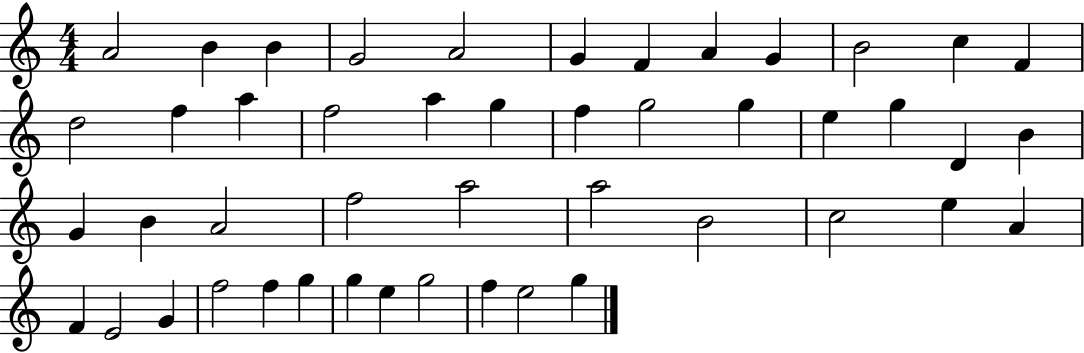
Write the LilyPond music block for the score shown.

{
  \clef treble
  \numericTimeSignature
  \time 4/4
  \key c \major
  a'2 b'4 b'4 | g'2 a'2 | g'4 f'4 a'4 g'4 | b'2 c''4 f'4 | \break d''2 f''4 a''4 | f''2 a''4 g''4 | f''4 g''2 g''4 | e''4 g''4 d'4 b'4 | \break g'4 b'4 a'2 | f''2 a''2 | a''2 b'2 | c''2 e''4 a'4 | \break f'4 e'2 g'4 | f''2 f''4 g''4 | g''4 e''4 g''2 | f''4 e''2 g''4 | \break \bar "|."
}